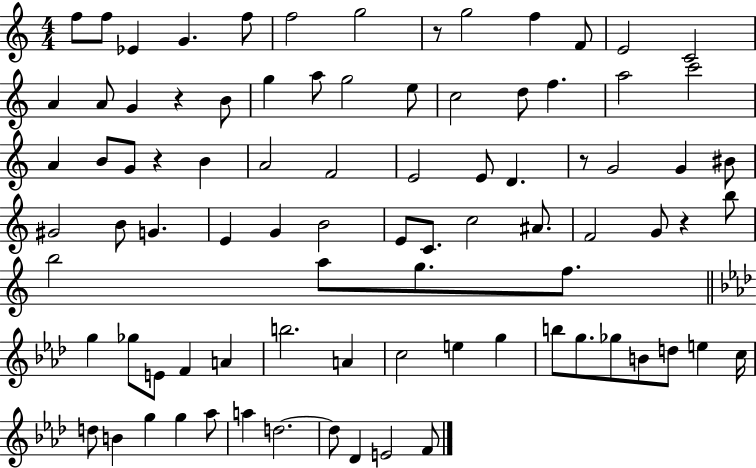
{
  \clef treble
  \numericTimeSignature
  \time 4/4
  \key c \major
  f''8 f''8 ees'4 g'4. f''8 | f''2 g''2 | r8 g''2 f''4 f'8 | e'2 c'2 | \break a'4 a'8 g'4 r4 b'8 | g''4 a''8 g''2 e''8 | c''2 d''8 f''4. | a''2 c'''2 | \break a'4 b'8 g'8 r4 b'4 | a'2 f'2 | e'2 e'8 d'4. | r8 g'2 g'4 bis'8 | \break gis'2 b'8 g'4. | e'4 g'4 b'2 | e'8 c'8. c''2 ais'8. | f'2 g'8 r4 b''8 | \break b''2 a''8 g''8. f''8. | \bar "||" \break \key aes \major g''4 ges''8 e'8 f'4 a'4 | b''2. a'4 | c''2 e''4 g''4 | b''8 g''8. ges''8 b'8 d''8 e''4 c''16 | \break d''8 b'4 g''4 g''4 aes''8 | a''4 d''2.~ | d''8 des'4 e'2 f'8 | \bar "|."
}